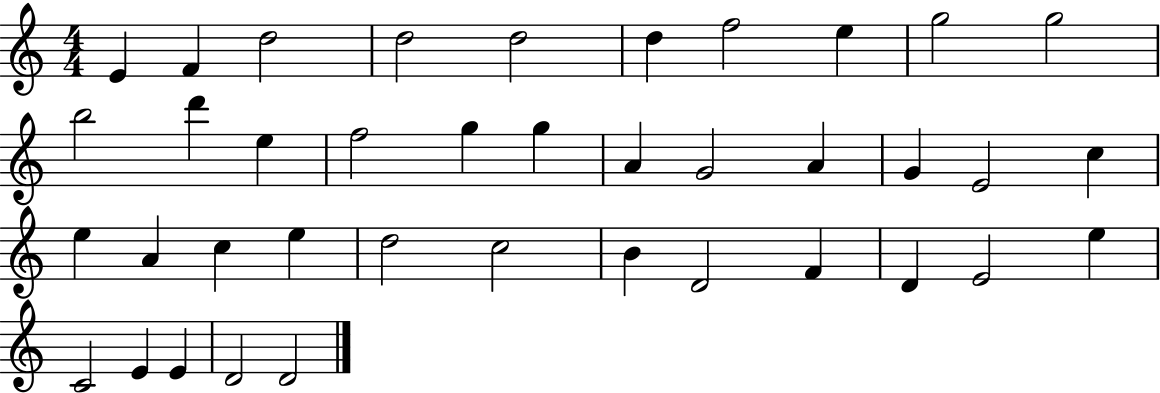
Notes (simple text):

E4/q F4/q D5/h D5/h D5/h D5/q F5/h E5/q G5/h G5/h B5/h D6/q E5/q F5/h G5/q G5/q A4/q G4/h A4/q G4/q E4/h C5/q E5/q A4/q C5/q E5/q D5/h C5/h B4/q D4/h F4/q D4/q E4/h E5/q C4/h E4/q E4/q D4/h D4/h